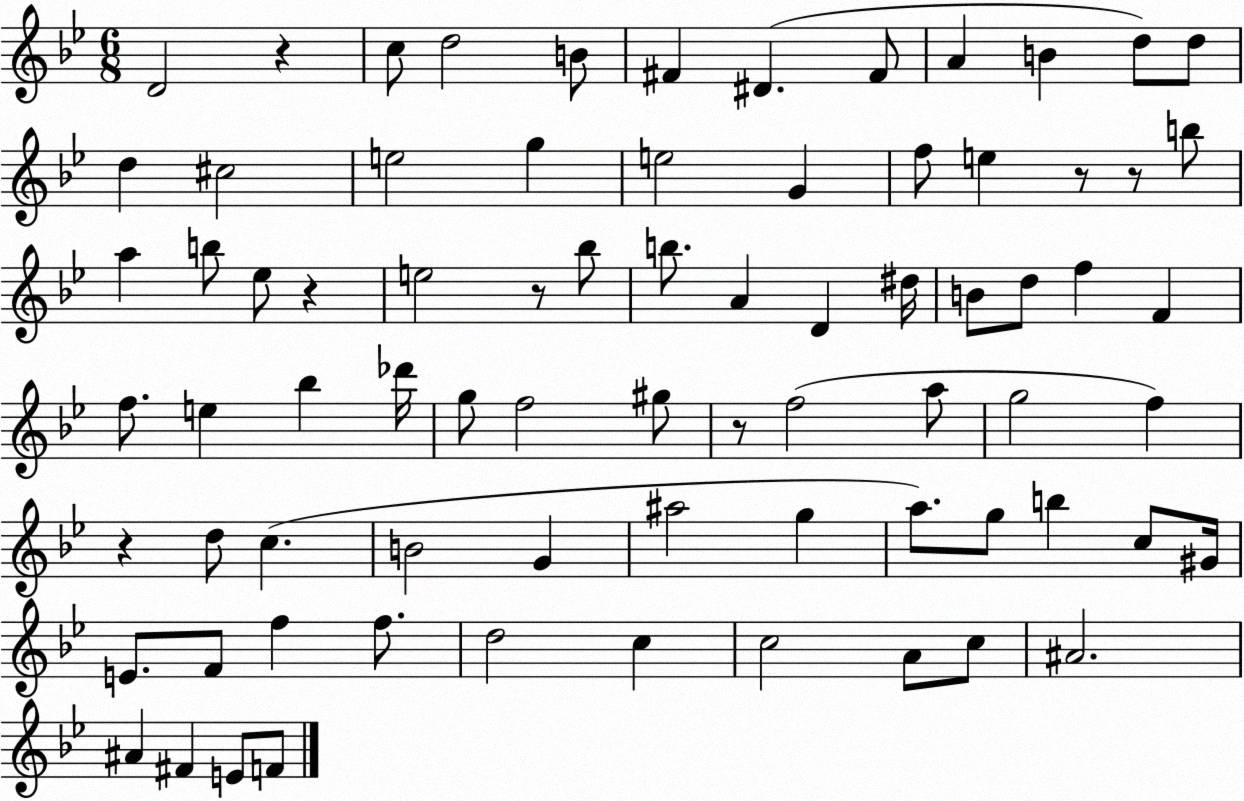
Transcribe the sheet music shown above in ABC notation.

X:1
T:
M:6/8
L:1/8
K:Bb
D4 z2 | c d4 =B | ^F2 (^D3 ^F | A2 =B2 d) d |
d2 ^c4 | =e4 g2 | =e4 G2 | f =e2 z z =b |
a2 =b e z2 | =e4 z b | =b3/2 A2 D2 ^d/2 | =B d f2 F2 |
f3/2 =e2 b2 _d'/2 | g f4 ^g | z (f4 a | g4 f2) |
z2 d (c3 | =B4 G2 | ^a4 g2 | a3/2) g =b2 c ^G/2 |
=E3/2 F f2 f3/2 | d4 c2 | c4 A c | ^A6 |
^A2 ^F2 =E =F |]